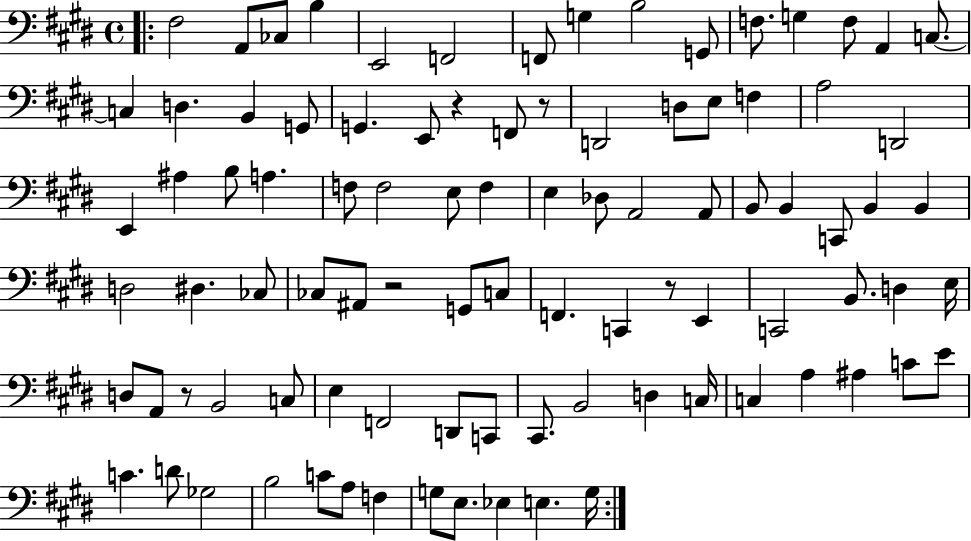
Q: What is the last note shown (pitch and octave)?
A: G3